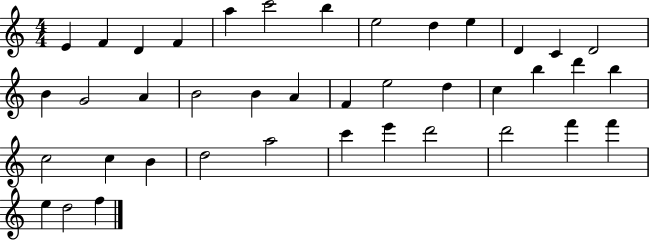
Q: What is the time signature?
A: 4/4